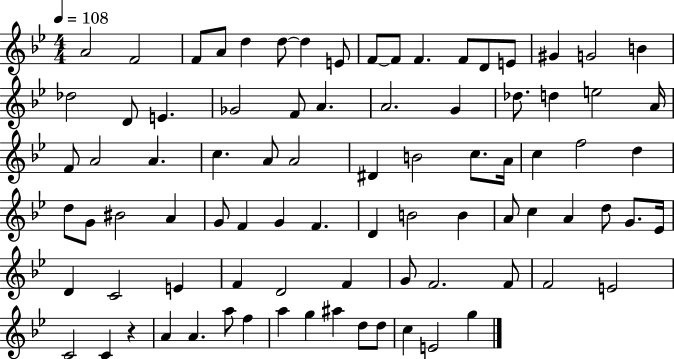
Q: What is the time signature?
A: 4/4